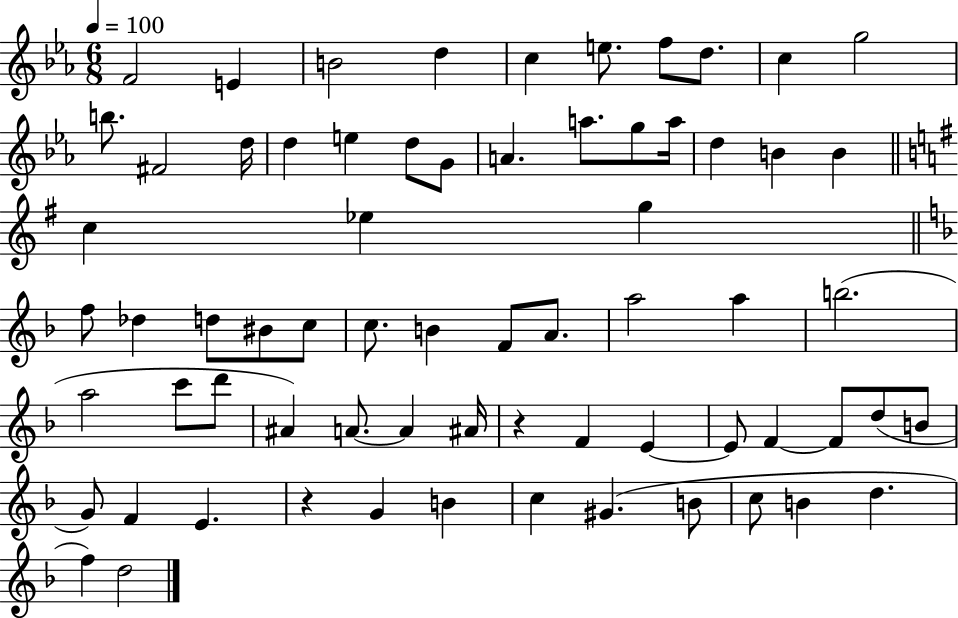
F4/h E4/q B4/h D5/q C5/q E5/e. F5/e D5/e. C5/q G5/h B5/e. F#4/h D5/s D5/q E5/q D5/e G4/e A4/q. A5/e. G5/e A5/s D5/q B4/q B4/q C5/q Eb5/q G5/q F5/e Db5/q D5/e B#4/e C5/e C5/e. B4/q F4/e A4/e. A5/h A5/q B5/h. A5/h C6/e D6/e A#4/q A4/e. A4/q A#4/s R/q F4/q E4/q E4/e F4/q F4/e D5/e B4/e G4/e F4/q E4/q. R/q G4/q B4/q C5/q G#4/q. B4/e C5/e B4/q D5/q. F5/q D5/h